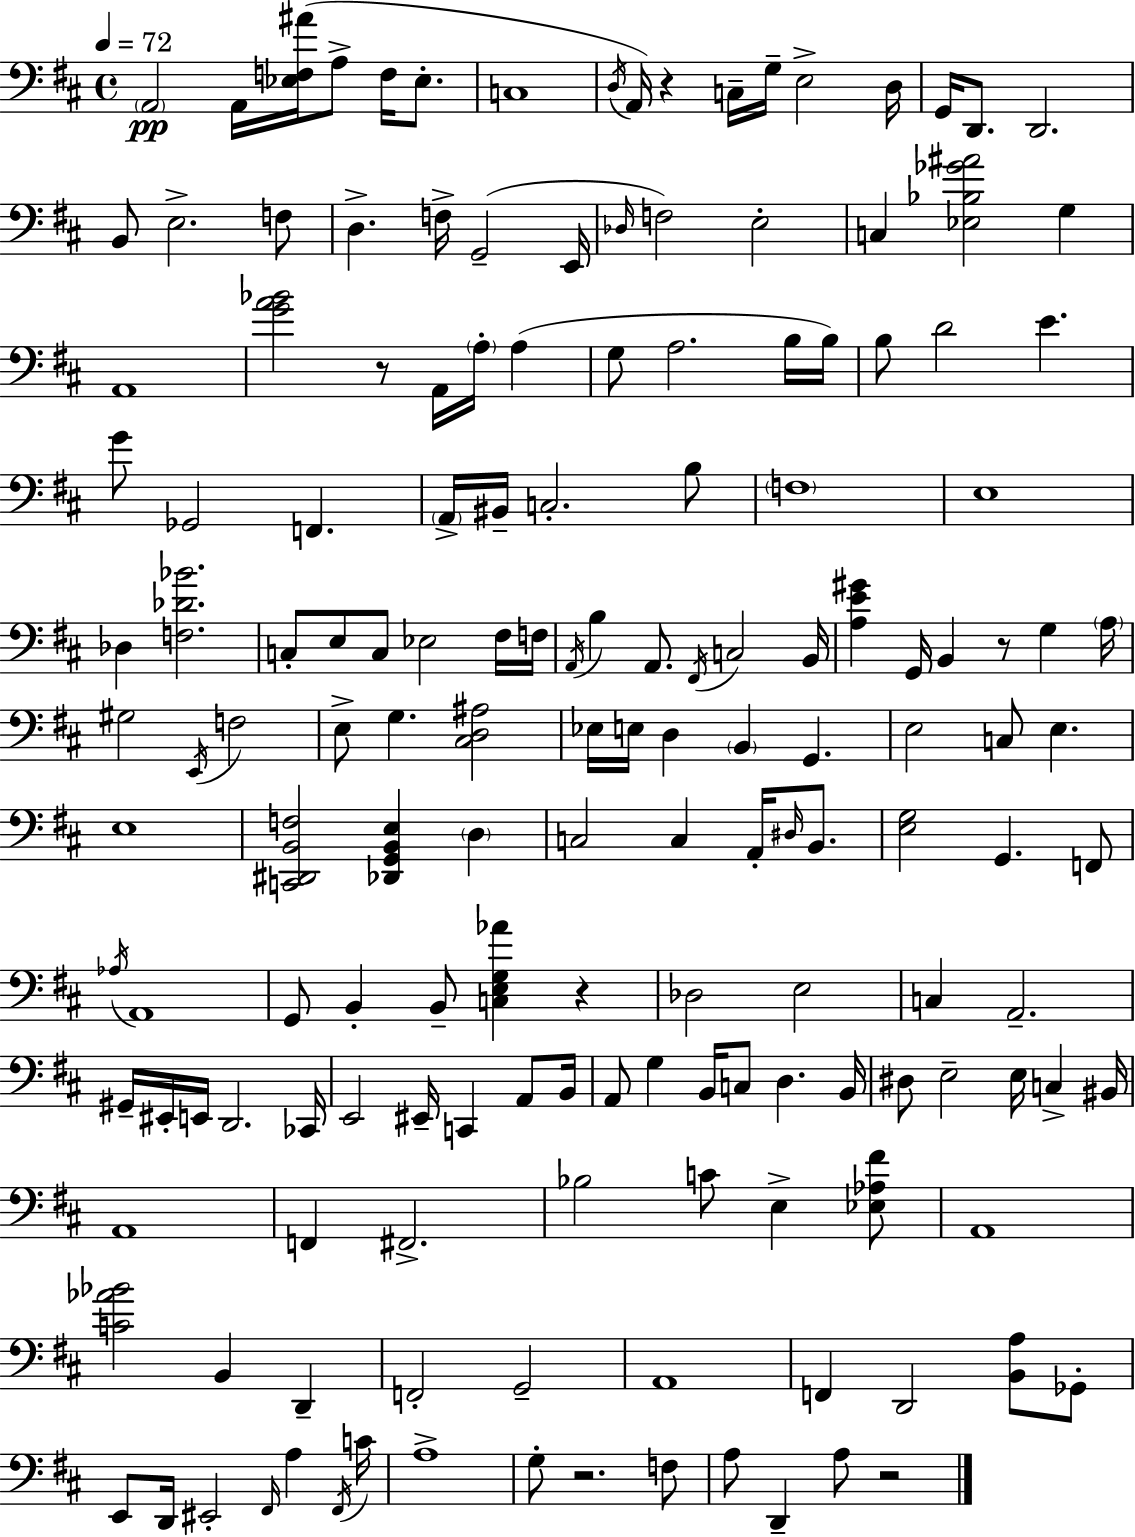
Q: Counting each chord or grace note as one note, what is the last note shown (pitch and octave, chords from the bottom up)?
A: A3